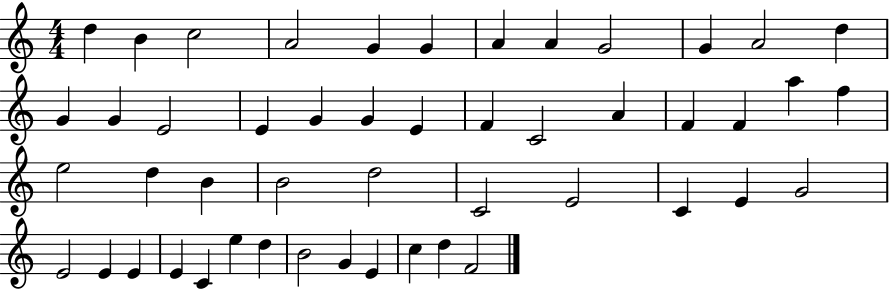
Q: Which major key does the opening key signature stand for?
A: C major